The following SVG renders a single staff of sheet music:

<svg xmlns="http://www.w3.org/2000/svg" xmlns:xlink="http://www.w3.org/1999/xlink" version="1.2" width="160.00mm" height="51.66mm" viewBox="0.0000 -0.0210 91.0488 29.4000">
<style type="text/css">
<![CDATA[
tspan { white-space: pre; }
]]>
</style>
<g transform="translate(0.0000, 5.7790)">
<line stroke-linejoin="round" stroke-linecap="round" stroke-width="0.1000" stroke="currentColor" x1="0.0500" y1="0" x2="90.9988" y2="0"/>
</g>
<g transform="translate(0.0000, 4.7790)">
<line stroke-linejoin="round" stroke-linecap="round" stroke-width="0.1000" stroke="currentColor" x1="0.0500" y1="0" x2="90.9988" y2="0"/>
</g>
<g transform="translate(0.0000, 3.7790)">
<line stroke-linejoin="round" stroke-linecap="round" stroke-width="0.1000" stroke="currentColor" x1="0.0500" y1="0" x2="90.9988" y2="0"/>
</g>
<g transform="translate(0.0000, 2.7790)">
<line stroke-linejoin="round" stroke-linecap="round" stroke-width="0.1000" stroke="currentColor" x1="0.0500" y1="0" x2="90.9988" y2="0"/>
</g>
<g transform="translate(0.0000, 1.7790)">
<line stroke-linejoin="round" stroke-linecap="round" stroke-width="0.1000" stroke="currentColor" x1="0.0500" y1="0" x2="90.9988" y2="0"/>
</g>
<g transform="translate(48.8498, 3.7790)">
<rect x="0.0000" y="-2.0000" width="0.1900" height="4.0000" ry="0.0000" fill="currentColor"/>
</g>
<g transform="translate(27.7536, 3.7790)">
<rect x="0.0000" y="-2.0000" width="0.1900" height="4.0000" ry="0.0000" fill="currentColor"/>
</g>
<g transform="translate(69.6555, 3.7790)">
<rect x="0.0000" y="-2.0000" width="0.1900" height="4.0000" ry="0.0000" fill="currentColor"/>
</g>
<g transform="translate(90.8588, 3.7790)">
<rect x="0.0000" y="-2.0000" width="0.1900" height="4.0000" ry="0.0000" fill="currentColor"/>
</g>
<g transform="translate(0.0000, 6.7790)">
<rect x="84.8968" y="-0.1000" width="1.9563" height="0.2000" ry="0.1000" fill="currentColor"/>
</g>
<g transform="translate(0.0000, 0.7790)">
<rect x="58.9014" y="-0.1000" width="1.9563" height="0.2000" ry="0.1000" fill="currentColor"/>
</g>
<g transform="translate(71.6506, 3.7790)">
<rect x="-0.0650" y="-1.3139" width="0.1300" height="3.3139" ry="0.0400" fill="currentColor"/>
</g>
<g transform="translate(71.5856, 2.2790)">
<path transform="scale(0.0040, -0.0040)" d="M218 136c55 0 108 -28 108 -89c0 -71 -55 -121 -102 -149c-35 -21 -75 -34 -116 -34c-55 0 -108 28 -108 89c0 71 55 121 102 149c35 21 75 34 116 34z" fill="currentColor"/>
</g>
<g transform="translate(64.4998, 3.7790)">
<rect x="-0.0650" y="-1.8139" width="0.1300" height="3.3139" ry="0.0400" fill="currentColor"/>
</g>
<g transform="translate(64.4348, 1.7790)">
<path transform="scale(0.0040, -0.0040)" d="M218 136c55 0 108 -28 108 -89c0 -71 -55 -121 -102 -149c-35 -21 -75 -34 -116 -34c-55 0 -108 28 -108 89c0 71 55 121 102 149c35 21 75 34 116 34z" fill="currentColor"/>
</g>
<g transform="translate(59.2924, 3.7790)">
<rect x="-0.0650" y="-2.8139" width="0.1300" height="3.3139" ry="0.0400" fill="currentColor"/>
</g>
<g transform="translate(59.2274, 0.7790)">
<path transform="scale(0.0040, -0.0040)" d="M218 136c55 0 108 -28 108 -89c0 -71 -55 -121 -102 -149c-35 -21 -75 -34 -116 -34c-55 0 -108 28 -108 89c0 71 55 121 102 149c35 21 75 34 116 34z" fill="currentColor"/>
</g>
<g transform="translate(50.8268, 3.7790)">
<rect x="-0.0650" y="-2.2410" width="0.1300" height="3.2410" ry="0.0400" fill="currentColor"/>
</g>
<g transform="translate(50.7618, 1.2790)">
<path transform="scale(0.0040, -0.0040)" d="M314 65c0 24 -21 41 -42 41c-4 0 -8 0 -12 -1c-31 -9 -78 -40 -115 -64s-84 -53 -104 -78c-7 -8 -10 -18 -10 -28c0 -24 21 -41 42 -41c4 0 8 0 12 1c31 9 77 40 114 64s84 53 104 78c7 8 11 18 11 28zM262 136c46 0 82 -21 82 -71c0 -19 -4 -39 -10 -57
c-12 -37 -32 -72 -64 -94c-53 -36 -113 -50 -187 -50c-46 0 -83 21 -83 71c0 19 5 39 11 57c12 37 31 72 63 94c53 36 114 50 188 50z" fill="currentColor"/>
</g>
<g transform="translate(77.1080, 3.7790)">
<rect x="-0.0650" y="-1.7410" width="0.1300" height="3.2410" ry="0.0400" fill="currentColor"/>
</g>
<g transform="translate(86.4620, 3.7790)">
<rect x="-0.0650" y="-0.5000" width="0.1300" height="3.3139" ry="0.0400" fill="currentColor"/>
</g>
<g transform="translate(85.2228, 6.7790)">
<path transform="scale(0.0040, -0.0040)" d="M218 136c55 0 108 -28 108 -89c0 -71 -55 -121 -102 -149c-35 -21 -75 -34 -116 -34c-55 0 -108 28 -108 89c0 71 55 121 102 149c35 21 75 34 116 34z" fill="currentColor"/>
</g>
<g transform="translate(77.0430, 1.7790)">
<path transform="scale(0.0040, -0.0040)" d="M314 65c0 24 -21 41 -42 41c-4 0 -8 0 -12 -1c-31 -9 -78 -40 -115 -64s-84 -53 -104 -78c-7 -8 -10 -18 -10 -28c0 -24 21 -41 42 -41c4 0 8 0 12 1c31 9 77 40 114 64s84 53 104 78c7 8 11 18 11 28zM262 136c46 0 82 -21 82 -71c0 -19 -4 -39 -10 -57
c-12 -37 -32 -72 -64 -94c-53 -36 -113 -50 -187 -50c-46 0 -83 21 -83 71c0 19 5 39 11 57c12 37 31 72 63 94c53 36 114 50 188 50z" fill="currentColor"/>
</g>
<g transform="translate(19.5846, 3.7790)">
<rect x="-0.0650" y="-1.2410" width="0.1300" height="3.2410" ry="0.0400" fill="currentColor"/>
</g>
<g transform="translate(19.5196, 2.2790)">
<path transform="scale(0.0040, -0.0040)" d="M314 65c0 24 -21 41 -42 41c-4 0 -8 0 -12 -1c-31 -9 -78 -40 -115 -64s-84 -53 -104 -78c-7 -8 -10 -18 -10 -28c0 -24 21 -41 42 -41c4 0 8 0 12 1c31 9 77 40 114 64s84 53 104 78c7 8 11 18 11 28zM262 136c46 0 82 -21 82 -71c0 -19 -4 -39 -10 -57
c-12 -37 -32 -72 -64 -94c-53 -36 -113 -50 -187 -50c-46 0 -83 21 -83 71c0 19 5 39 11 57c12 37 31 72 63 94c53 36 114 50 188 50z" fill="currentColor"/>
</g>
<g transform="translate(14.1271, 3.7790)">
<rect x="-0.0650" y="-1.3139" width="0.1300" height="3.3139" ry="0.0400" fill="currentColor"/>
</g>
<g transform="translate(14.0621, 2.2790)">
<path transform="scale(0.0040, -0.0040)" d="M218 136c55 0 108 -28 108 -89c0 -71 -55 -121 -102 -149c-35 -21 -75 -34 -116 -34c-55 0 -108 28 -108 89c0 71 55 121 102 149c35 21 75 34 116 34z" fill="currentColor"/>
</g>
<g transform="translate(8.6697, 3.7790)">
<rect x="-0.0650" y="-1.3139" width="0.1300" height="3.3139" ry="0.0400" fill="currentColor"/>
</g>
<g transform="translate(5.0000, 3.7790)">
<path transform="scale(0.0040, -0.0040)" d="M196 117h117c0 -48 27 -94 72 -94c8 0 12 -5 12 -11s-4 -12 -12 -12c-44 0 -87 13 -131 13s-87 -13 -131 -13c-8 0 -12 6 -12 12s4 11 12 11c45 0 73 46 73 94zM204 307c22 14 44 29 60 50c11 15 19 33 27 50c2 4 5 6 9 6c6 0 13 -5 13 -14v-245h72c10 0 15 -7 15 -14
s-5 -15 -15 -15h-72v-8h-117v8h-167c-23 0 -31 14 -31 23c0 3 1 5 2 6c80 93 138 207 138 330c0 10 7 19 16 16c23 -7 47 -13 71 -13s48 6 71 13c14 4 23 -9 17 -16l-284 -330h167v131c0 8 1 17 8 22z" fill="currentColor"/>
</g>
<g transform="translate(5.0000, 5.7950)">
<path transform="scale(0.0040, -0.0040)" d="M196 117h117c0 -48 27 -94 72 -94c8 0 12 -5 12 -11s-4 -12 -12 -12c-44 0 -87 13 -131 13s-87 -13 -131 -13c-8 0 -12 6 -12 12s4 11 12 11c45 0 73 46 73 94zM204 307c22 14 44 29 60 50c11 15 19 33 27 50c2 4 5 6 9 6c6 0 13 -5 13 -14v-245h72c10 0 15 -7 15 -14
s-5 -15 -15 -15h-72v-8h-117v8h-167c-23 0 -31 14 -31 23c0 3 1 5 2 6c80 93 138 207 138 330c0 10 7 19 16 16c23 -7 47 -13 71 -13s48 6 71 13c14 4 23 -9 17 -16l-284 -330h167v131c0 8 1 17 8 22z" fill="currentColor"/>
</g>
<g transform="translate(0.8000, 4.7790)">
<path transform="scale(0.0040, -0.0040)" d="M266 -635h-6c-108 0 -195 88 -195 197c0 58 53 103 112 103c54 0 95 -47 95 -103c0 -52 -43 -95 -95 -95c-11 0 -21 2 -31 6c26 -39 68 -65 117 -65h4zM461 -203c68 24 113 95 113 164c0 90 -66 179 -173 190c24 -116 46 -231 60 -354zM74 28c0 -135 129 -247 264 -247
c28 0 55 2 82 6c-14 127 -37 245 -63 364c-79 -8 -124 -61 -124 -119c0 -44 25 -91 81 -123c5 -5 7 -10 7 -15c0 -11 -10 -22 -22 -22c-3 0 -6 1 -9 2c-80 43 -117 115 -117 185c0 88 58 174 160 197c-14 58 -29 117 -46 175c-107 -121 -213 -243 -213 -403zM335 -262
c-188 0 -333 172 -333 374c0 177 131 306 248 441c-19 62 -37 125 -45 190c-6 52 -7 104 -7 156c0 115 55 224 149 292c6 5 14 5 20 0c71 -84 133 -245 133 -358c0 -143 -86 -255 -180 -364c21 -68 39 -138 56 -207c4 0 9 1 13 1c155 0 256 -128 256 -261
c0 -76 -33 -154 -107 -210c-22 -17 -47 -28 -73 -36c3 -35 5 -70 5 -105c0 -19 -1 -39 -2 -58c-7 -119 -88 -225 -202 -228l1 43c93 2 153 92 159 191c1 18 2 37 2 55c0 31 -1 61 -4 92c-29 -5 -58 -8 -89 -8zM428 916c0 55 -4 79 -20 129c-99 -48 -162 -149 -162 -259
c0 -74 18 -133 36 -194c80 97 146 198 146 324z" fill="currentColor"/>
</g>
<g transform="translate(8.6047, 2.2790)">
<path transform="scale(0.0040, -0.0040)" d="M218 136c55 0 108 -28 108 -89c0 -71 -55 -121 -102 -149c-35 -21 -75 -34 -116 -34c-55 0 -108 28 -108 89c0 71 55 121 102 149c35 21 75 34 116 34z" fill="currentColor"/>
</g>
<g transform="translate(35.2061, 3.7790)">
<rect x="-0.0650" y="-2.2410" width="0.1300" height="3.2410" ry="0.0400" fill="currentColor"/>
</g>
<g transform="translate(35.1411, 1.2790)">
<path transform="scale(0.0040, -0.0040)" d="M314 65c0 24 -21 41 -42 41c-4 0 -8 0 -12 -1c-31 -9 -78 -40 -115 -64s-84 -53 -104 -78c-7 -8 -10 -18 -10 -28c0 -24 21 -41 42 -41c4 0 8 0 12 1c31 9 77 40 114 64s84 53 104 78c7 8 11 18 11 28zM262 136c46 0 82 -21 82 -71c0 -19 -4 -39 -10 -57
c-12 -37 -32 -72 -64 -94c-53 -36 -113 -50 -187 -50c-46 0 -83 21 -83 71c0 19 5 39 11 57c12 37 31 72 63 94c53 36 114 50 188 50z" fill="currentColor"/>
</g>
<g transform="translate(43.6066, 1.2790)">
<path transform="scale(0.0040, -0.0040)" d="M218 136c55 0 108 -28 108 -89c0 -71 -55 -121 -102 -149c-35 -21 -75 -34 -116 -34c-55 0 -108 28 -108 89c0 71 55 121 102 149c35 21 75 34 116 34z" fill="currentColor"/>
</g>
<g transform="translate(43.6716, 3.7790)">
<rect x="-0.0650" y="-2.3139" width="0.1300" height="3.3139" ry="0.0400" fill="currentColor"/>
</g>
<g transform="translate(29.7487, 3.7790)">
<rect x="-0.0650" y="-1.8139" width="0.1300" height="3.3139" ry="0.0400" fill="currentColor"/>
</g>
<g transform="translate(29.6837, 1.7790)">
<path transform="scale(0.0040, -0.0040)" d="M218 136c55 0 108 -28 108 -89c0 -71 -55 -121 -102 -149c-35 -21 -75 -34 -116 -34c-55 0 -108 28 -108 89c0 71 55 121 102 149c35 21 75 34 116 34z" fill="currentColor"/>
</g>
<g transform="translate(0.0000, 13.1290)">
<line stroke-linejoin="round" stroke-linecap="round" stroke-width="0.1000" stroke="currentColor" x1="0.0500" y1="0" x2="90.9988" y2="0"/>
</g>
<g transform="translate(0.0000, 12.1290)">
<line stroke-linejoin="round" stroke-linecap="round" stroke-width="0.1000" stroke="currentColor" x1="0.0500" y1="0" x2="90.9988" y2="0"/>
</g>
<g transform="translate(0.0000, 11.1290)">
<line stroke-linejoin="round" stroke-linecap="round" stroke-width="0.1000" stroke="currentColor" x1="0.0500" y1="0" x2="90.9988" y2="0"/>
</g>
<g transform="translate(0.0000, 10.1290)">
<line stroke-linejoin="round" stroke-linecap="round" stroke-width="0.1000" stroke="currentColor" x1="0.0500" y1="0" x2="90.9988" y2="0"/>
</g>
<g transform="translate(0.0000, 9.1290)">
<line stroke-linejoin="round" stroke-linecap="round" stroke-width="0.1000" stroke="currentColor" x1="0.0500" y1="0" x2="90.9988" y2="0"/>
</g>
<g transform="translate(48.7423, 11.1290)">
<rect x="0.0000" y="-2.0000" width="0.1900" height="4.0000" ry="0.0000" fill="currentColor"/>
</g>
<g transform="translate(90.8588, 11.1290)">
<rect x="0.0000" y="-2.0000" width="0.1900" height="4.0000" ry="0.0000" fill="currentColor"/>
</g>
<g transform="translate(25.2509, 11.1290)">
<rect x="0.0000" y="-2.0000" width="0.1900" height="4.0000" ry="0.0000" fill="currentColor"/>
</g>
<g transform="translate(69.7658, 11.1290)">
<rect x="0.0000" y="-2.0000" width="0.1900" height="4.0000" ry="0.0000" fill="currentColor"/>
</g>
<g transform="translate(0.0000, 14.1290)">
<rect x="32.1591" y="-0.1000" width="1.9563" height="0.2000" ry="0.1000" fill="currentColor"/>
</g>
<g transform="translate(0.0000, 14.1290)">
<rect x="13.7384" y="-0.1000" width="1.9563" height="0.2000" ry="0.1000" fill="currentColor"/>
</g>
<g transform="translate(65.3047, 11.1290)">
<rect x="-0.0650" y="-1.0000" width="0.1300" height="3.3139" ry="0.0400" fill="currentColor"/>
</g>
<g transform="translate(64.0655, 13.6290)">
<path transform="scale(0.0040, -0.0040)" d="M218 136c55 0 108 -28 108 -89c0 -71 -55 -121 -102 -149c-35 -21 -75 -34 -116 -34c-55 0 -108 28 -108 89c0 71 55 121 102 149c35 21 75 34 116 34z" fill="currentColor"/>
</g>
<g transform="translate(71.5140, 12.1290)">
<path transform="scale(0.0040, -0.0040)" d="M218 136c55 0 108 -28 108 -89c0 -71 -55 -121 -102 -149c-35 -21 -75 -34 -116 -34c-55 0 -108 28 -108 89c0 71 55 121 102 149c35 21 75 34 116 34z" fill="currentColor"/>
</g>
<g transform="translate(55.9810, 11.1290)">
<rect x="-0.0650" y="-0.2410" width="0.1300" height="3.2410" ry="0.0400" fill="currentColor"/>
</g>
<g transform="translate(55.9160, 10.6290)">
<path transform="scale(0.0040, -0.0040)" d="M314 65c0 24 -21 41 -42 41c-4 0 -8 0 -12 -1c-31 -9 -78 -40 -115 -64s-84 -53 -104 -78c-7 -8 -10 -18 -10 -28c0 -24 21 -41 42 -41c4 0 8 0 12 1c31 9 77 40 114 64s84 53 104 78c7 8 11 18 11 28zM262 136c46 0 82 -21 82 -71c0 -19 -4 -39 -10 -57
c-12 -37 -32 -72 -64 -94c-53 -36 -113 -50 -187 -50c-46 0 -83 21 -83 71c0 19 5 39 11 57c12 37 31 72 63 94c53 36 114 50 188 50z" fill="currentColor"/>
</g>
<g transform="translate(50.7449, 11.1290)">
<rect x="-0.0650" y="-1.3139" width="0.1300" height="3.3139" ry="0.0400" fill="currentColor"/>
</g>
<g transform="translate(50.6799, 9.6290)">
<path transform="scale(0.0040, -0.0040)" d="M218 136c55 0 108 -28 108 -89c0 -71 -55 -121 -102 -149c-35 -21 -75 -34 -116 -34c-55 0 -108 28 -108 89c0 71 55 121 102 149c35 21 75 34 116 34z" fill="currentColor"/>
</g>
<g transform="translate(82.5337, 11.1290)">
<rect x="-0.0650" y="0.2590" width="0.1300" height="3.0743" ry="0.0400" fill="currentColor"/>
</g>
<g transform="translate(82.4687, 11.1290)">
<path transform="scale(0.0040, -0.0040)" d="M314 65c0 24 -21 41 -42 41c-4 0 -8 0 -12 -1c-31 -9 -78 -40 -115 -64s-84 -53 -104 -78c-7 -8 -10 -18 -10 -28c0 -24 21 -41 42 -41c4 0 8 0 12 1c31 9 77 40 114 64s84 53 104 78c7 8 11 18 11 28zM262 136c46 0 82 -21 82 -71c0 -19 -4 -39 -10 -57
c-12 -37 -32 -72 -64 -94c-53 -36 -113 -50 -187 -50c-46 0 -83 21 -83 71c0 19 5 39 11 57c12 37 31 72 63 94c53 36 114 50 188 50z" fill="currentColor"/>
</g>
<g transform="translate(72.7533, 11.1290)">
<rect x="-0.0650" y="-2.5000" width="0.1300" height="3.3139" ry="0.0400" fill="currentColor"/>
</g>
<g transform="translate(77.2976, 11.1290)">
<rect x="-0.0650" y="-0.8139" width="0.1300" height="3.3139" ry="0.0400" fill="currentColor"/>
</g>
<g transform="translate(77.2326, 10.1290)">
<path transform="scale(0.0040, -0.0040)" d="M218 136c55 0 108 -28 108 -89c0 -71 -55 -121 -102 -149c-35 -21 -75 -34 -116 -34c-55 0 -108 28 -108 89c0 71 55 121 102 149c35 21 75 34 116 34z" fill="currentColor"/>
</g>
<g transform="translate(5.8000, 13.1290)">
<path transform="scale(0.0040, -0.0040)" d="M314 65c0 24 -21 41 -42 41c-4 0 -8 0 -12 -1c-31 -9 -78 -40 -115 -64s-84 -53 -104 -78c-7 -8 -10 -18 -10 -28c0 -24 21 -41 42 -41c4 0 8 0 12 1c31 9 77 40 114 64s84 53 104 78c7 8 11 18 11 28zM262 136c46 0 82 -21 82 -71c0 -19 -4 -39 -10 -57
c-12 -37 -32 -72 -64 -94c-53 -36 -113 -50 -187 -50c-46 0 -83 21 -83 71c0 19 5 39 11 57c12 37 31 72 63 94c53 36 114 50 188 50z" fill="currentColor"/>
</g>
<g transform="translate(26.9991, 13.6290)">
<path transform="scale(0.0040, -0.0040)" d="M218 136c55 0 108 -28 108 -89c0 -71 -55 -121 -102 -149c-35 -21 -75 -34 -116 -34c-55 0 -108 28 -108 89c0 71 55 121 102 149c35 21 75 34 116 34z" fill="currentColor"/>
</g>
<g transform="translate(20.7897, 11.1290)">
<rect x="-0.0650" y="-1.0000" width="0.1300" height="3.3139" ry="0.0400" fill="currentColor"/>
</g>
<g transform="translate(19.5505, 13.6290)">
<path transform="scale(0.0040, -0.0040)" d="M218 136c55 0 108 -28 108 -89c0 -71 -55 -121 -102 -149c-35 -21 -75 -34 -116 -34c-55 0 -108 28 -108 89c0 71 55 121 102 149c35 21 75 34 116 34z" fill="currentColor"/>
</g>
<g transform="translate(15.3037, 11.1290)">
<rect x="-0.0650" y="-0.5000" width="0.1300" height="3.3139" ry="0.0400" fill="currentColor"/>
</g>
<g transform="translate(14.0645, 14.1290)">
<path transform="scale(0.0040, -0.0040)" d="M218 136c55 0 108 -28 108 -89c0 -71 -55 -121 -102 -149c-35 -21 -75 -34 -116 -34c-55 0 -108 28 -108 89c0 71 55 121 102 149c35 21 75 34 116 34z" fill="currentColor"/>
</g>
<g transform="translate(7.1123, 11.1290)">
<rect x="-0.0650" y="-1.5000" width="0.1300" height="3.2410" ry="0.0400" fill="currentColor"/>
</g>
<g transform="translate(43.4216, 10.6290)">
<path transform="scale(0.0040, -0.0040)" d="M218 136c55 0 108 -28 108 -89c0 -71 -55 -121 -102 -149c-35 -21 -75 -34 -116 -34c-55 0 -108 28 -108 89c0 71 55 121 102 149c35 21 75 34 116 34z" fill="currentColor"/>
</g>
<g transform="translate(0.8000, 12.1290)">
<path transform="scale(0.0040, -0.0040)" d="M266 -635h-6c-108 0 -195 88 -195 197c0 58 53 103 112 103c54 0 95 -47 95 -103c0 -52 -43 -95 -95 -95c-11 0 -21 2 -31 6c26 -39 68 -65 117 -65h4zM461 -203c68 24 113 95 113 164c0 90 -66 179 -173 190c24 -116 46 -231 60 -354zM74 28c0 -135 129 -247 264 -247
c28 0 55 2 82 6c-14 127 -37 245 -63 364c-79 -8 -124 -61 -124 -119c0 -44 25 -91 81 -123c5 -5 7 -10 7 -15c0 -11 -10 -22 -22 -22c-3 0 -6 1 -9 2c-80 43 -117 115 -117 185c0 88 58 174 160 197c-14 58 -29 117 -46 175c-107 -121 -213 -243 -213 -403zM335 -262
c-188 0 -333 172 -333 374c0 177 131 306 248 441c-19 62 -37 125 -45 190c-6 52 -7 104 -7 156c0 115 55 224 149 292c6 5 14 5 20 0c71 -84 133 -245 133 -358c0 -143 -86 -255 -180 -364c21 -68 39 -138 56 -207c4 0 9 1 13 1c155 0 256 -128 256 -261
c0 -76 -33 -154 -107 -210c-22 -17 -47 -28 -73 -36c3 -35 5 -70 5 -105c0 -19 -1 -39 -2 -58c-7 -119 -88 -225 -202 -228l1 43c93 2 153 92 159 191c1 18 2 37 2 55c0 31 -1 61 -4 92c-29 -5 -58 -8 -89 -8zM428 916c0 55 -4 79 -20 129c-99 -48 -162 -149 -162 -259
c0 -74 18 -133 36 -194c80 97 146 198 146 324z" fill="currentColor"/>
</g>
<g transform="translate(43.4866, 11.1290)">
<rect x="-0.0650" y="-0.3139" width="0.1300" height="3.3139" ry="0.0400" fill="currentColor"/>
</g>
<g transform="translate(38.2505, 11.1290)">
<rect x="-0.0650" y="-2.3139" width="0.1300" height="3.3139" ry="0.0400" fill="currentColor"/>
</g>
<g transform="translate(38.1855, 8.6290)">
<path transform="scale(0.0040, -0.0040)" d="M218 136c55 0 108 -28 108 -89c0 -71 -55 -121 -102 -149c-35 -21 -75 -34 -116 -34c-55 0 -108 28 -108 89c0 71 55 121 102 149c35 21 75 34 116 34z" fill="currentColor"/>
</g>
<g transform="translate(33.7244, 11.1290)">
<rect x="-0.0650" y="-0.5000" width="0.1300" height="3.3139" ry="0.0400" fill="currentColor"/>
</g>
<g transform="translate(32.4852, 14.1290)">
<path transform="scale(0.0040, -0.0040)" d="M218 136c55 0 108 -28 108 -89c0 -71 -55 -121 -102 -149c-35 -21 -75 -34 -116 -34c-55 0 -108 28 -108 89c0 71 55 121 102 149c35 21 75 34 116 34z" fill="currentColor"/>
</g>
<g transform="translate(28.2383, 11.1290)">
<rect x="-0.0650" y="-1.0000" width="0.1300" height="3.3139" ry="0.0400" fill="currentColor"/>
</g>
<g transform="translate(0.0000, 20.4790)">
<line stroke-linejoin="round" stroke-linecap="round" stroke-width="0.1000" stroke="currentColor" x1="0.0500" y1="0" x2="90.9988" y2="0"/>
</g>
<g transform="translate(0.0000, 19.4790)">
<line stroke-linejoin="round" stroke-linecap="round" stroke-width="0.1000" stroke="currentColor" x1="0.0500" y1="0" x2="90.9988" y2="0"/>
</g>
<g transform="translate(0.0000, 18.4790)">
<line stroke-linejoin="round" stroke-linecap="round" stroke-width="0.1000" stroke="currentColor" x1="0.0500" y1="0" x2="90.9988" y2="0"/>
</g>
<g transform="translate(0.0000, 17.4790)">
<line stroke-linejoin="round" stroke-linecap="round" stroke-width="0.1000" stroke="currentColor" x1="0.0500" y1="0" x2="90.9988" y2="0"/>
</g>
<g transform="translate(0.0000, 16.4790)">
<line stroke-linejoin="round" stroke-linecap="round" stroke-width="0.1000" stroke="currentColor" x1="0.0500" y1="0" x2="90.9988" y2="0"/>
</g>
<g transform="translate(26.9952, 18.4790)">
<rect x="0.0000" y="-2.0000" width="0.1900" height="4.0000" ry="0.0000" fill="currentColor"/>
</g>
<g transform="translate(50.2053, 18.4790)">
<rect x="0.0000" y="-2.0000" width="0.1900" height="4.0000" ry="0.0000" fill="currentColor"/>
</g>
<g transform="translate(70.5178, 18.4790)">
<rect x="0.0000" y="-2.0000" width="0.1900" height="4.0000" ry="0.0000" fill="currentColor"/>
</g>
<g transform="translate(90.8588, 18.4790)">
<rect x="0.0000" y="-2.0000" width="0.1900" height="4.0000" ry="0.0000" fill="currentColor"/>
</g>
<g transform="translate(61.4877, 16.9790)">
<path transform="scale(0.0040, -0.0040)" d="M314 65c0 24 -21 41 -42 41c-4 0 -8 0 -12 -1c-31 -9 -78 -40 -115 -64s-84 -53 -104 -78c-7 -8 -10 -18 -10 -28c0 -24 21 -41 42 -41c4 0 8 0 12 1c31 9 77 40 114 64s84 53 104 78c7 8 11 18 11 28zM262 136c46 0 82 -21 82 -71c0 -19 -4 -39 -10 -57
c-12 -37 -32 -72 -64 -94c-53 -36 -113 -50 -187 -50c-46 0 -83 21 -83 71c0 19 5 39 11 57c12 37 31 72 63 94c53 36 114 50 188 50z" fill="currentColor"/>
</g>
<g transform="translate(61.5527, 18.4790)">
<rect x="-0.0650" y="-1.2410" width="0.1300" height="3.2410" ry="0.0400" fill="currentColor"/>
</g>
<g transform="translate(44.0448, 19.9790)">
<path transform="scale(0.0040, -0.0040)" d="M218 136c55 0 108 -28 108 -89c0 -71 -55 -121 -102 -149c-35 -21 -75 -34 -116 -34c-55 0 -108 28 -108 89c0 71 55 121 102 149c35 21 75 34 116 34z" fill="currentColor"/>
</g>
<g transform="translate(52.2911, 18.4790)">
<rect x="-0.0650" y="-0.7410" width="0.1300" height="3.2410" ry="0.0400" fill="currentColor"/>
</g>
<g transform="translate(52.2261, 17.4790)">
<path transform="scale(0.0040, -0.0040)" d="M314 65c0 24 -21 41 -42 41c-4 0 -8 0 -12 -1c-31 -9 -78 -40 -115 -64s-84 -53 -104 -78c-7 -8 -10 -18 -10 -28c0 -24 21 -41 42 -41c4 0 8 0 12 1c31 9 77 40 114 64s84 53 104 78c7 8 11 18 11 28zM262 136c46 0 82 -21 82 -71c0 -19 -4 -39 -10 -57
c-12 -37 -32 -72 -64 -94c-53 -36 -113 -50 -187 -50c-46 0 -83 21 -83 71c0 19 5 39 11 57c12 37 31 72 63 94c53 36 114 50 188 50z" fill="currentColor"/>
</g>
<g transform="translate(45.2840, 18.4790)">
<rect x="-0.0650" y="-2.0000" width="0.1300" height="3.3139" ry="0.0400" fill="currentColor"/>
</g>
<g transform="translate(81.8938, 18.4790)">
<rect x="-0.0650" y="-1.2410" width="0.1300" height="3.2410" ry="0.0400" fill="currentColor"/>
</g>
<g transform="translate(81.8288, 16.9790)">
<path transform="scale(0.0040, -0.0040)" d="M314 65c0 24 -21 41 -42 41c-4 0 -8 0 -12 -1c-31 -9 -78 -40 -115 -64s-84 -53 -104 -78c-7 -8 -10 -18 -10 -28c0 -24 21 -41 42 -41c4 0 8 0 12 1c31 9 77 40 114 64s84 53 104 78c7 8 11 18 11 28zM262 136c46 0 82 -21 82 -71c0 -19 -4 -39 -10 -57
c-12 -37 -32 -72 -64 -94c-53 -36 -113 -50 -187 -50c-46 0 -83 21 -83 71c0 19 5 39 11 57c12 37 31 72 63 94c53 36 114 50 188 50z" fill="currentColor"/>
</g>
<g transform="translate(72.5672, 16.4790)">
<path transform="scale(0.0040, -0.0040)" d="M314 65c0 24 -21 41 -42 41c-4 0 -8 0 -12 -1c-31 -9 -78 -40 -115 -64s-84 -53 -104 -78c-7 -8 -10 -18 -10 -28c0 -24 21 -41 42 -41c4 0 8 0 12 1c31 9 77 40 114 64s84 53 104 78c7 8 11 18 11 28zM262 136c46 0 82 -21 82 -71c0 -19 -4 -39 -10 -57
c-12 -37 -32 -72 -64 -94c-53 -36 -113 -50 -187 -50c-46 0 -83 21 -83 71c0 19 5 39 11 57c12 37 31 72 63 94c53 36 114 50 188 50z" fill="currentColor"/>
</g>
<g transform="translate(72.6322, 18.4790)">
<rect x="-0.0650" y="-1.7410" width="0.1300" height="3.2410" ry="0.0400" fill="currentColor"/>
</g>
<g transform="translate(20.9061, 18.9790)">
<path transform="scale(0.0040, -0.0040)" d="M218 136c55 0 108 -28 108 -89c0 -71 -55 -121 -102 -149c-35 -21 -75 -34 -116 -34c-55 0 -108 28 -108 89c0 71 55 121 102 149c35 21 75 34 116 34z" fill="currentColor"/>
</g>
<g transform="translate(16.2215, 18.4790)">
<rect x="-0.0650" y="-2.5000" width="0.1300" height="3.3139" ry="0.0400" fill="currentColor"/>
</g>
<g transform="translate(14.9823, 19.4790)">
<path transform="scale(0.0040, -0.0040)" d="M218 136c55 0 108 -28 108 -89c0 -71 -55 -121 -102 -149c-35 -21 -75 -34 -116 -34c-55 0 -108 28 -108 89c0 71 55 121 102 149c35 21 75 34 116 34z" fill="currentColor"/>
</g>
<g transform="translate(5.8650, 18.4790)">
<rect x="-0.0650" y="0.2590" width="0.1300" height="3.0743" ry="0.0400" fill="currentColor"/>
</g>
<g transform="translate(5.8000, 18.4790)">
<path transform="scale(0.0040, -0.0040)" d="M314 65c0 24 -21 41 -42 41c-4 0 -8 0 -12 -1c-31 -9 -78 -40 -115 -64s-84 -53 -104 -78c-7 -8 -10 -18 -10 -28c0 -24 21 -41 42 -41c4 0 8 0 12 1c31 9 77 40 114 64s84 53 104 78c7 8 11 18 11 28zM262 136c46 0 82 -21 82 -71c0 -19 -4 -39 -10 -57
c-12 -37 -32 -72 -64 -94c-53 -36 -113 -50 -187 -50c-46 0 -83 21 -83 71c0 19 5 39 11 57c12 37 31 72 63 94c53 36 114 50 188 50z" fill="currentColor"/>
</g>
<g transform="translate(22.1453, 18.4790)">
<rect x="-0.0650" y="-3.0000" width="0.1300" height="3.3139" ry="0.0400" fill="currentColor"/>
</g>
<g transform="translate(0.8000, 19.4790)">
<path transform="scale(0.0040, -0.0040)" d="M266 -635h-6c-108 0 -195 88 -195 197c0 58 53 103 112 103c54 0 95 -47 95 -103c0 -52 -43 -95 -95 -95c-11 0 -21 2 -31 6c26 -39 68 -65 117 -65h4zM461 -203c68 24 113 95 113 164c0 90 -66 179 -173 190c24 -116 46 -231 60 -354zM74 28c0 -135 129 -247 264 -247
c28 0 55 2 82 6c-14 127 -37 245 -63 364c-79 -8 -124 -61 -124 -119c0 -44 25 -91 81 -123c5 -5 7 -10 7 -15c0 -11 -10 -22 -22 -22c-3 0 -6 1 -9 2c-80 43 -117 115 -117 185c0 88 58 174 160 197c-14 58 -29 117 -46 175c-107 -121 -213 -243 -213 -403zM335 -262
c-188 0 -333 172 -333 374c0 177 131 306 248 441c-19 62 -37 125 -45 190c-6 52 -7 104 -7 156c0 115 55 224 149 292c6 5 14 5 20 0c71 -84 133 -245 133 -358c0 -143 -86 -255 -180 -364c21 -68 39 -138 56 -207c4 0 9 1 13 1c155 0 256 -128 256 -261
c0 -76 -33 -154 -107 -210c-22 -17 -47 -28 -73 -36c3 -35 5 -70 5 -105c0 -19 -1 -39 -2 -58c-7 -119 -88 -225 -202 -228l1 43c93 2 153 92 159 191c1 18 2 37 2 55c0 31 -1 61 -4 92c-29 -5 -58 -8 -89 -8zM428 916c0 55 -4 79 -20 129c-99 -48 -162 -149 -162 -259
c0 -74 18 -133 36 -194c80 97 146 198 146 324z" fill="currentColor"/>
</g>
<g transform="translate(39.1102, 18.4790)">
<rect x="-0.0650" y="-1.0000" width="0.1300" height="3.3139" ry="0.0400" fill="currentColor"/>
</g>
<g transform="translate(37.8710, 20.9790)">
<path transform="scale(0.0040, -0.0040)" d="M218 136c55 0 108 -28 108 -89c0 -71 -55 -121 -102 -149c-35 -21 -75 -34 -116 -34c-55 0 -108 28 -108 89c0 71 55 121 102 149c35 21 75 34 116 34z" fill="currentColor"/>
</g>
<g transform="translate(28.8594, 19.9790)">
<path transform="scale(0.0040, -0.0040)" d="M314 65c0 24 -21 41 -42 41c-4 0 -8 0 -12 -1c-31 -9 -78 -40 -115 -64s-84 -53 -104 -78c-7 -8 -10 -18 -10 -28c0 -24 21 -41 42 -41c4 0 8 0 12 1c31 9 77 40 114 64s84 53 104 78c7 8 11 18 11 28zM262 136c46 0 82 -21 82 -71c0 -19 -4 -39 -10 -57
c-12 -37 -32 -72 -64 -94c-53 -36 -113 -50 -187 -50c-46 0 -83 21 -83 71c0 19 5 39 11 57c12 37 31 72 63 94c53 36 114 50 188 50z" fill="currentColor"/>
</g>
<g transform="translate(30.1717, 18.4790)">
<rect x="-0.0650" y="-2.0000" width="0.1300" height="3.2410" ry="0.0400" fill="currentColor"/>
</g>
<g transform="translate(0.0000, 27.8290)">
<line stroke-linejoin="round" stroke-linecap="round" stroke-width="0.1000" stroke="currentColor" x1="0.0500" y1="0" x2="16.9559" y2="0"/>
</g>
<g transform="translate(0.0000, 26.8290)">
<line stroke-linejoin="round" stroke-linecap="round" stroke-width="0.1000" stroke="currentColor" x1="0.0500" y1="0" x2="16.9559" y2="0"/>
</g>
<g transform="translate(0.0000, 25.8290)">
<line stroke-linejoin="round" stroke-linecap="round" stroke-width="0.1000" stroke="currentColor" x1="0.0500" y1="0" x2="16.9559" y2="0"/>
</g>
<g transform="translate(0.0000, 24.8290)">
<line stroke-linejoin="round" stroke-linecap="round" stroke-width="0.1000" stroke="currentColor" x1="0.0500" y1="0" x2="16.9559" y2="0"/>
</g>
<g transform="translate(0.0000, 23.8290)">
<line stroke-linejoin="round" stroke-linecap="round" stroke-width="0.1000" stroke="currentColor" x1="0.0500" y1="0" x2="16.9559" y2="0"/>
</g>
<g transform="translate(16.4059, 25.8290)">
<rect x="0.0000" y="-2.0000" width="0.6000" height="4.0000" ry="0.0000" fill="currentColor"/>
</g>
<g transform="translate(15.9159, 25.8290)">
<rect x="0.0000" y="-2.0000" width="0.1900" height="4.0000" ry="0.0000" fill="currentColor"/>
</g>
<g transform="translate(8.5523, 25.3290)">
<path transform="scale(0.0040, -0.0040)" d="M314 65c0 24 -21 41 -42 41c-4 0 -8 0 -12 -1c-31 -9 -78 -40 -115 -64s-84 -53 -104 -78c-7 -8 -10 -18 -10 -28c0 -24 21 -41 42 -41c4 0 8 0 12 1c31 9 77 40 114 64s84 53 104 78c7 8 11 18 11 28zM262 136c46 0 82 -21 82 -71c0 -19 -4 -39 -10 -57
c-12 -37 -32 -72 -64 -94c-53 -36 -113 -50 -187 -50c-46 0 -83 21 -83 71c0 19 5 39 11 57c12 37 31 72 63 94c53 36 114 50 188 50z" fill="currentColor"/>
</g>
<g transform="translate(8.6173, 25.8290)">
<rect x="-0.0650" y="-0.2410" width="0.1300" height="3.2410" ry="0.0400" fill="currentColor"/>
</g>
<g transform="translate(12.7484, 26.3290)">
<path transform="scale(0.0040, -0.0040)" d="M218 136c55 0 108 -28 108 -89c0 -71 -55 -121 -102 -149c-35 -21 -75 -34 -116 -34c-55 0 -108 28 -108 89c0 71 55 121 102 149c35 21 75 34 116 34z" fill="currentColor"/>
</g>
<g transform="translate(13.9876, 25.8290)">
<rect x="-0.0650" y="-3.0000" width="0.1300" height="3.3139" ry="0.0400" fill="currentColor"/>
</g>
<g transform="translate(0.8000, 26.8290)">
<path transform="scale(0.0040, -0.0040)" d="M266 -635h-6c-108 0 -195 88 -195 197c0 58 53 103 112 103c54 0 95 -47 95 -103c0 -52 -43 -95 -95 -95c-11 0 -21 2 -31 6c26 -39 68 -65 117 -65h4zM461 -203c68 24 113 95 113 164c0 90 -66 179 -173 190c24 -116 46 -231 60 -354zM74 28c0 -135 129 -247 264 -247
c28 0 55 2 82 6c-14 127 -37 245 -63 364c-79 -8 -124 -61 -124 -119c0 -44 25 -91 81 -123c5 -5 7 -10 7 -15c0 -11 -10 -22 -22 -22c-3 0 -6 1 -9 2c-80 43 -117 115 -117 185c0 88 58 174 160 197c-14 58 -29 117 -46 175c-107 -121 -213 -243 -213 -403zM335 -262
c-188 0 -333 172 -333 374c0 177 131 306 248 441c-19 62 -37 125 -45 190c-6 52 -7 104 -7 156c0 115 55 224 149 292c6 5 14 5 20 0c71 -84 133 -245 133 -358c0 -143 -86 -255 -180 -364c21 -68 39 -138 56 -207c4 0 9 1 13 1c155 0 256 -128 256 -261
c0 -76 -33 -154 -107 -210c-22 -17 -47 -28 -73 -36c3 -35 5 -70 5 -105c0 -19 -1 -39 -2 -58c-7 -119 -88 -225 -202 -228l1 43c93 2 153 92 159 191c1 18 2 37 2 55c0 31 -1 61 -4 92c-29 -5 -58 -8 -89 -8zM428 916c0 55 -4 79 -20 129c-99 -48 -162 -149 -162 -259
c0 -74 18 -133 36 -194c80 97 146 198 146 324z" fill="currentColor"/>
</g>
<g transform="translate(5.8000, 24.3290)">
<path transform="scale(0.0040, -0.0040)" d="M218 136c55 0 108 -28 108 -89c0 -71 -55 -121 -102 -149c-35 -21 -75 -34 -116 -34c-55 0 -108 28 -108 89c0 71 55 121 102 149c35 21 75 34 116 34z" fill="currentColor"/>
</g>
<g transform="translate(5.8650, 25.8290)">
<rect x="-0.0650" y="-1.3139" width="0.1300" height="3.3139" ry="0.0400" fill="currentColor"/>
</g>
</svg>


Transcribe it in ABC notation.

X:1
T:
M:4/4
L:1/8
K:C
e2 e2 e4 | f2 g4 g2 | g4 a2 f2 | e2 f4 C2 |
E4 C2 D2 | D2 C2 g2 c2 | e2 c4 D2 | G2 d2 B4 |
B4 G2 A2 | F4 D2 F2 | d4 e4 | f4 e4 |
e2 c4 A2 |]